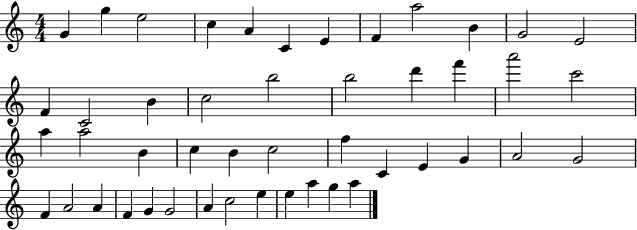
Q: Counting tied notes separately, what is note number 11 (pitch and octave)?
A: G4